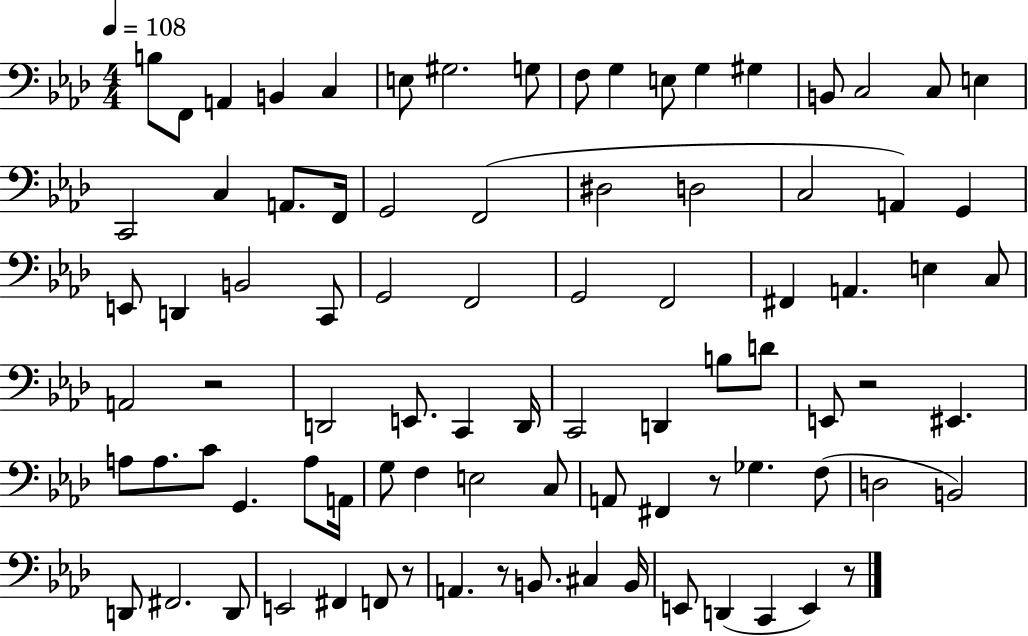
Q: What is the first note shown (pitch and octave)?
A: B3